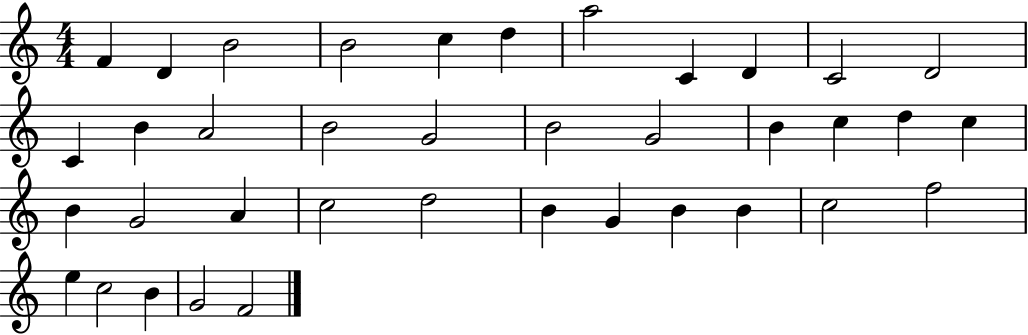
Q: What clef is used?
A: treble